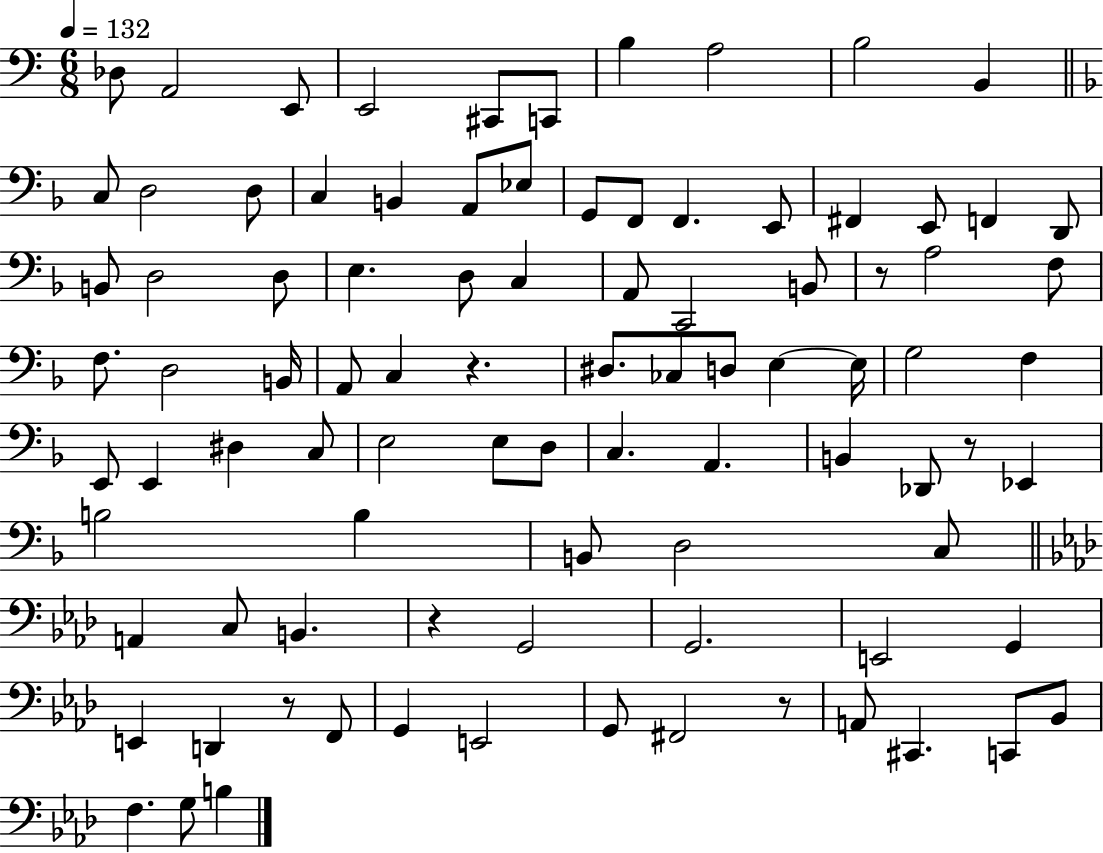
{
  \clef bass
  \numericTimeSignature
  \time 6/8
  \key c \major
  \tempo 4 = 132
  des8 a,2 e,8 | e,2 cis,8 c,8 | b4 a2 | b2 b,4 | \break \bar "||" \break \key d \minor c8 d2 d8 | c4 b,4 a,8 ees8 | g,8 f,8 f,4. e,8 | fis,4 e,8 f,4 d,8 | \break b,8 d2 d8 | e4. d8 c4 | a,8 c,2 b,8 | r8 a2 f8 | \break f8. d2 b,16 | a,8 c4 r4. | dis8. ces8 d8 e4~ e16 | g2 f4 | \break e,8 e,4 dis4 c8 | e2 e8 d8 | c4. a,4. | b,4 des,8 r8 ees,4 | \break b2 b4 | b,8 d2 c8 | \bar "||" \break \key aes \major a,4 c8 b,4. | r4 g,2 | g,2. | e,2 g,4 | \break e,4 d,4 r8 f,8 | g,4 e,2 | g,8 fis,2 r8 | a,8 cis,4. c,8 bes,8 | \break f4. g8 b4 | \bar "|."
}